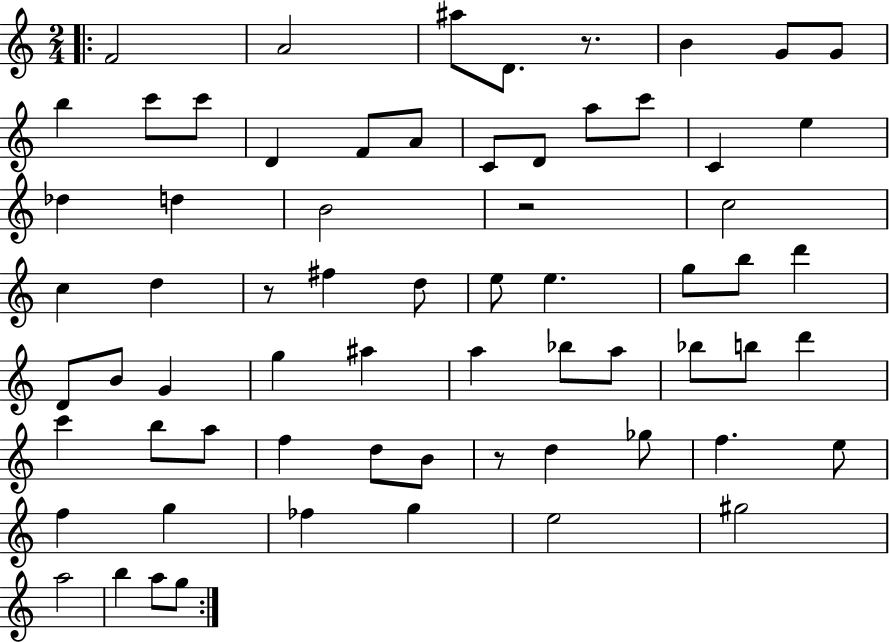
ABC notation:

X:1
T:
M:2/4
L:1/8
K:C
|: F4 | A4 | ^a D3/2 z3/2 | B2 G G |
b2 c' c' | D2 F A | C D a c' | C2 e2 |
_d2 =d2 | B4 | z4 | c4 |
c2 d2 | z ^f2 d | e e3 | g b d'2 |
D B G2 | g2 ^a2 | a2 _b a | _b =b d'2 |
c'2 b a | f2 d B | z d2 _g | f3 e |
f2 g2 | _f2 g2 | e4 | ^g4 |
a4 | b2 a g :|